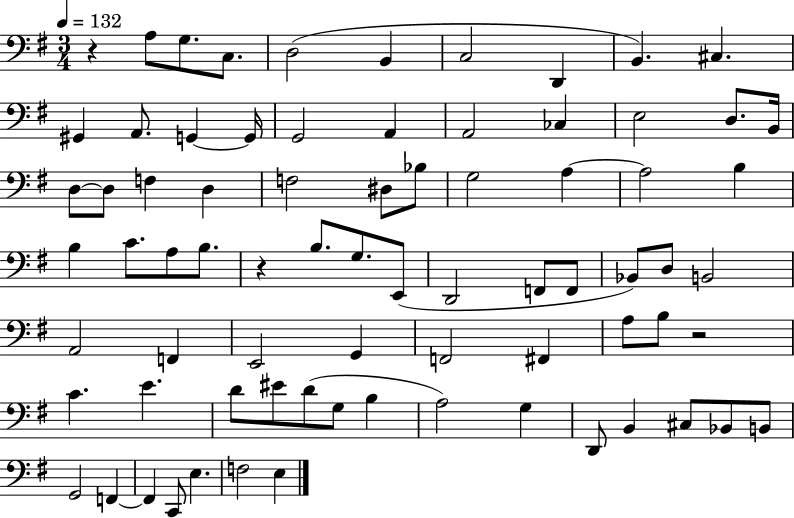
X:1
T:
M:3/4
L:1/8
Q:1/4=132
K:G clef=bass
z2 A, G,3/2 C,3/2 | (D,4 B,,2 | C,4 D,,2 | B,,3) ^C,3 |
^G,,2 A,,3/2 =G,,2- =G,,/2 | G,,4 A,,2 | A,,4 _C,2 | E,4 D,3/2 B,,/2 |
D,- D, =F,2 D,2 | =F,4 ^D, _B, | G,4 A,2- | A,4 B,2 |
B,2 C3/2 A, B,3/2 | z2 B,3/2 G,3/2 (E,, | D,,4 =F,, =F,, | _B,,) D, =B,,4 |
A,,4 =F,,2 | E,,4 G,,2 | =F,,4 ^F,,2 | A, B, z4 |
C3 E3 | D ^E (D G, B,2 | A,4) G,2 | D,, B,,2 ^C, _B,, =B,, |
G,,4 =F,,2- | =F,,2 C,, E,3 | =F,4 E,2 |]